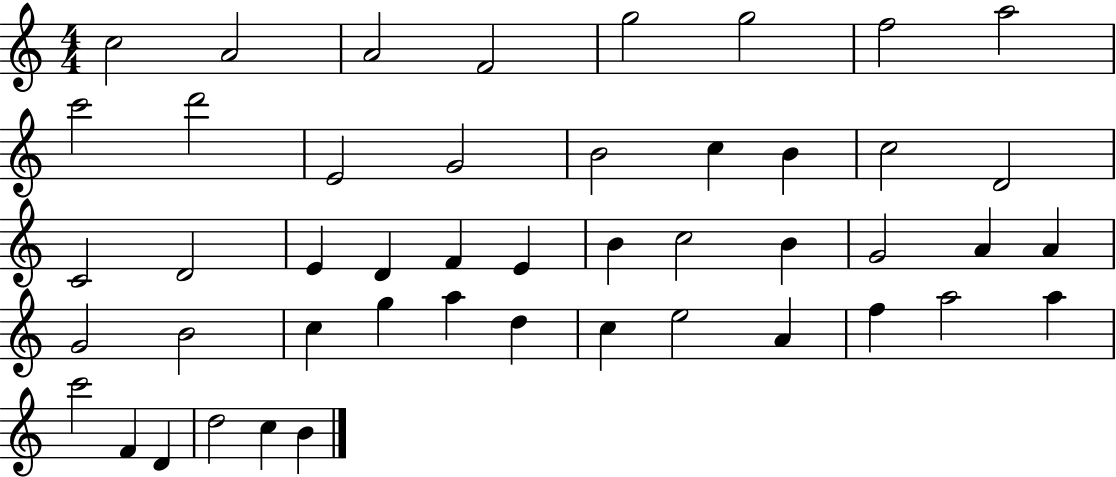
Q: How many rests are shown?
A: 0